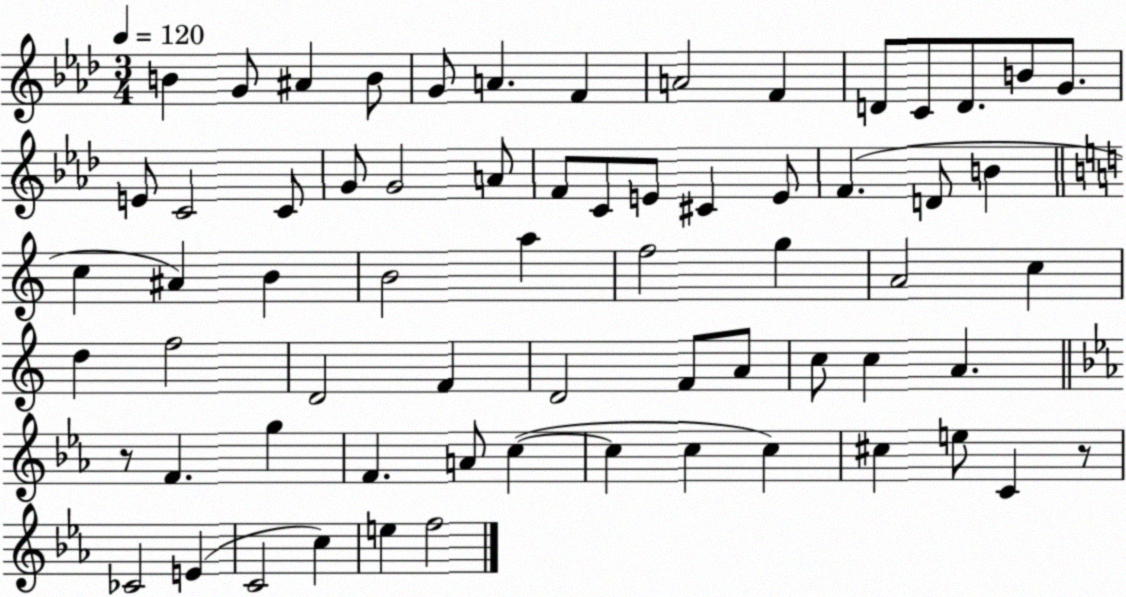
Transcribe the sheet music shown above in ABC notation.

X:1
T:
M:3/4
L:1/8
Q:1/4=120
K:Ab
=B2 G ^A2 =B | G =A3 F2 | =A4 F2 | =D C =D3/2 =B G3/2 |
=E C4 C | G G4 =A | F C =E ^C2 =E | (F3 =D =B2 ||
K:C
c2 ^A2) B2 | B4 a2 | f4 g2 | A4 c2 |
d2 f4 | D4 F2 | D4 F A | c c2 A3 ||
K:Eb
z F3 g2 | F3 =A (c2- | c2 c2 c2) | ^c2 =e =C2 z |
_C4 (=E2 | C4 c2) | =e2 f4 |]